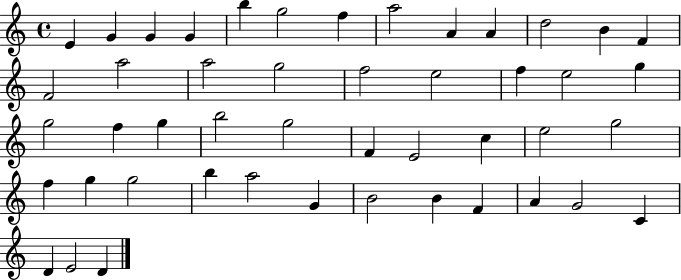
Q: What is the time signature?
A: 4/4